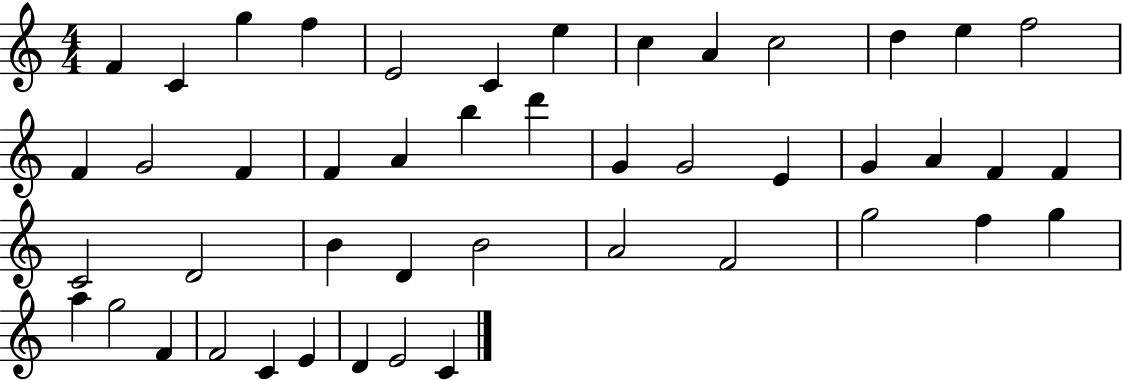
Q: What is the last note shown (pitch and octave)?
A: C4